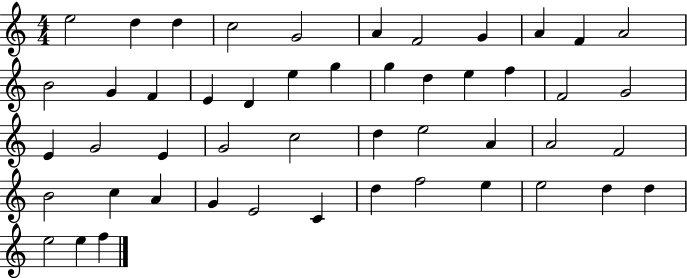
E5/h D5/q D5/q C5/h G4/h A4/q F4/h G4/q A4/q F4/q A4/h B4/h G4/q F4/q E4/q D4/q E5/q G5/q G5/q D5/q E5/q F5/q F4/h G4/h E4/q G4/h E4/q G4/h C5/h D5/q E5/h A4/q A4/h F4/h B4/h C5/q A4/q G4/q E4/h C4/q D5/q F5/h E5/q E5/h D5/q D5/q E5/h E5/q F5/q